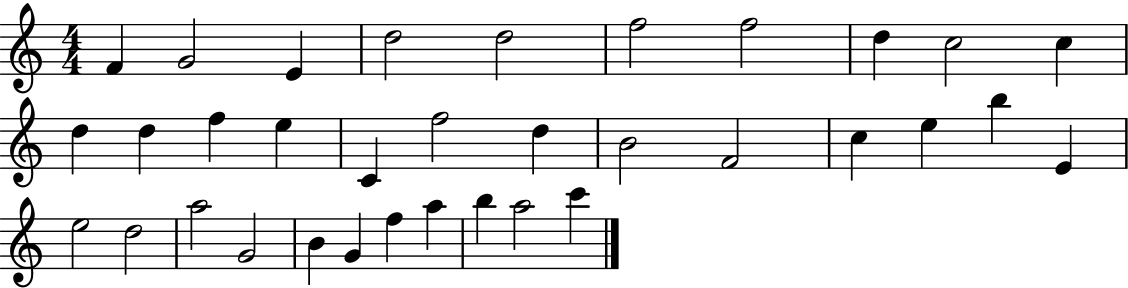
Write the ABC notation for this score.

X:1
T:
M:4/4
L:1/8
K:C
F2 G4 E2 | d4 d4 | f4 f4 | d2 c4 c2 |
d2 d2 f2 e2 | C2 f4 d2 | B4 F4 | c2 e2 b2 E2 |
e4 d4 | a4 G4 | B2 G2 f2 a2 | b2 a4 c'2 |]